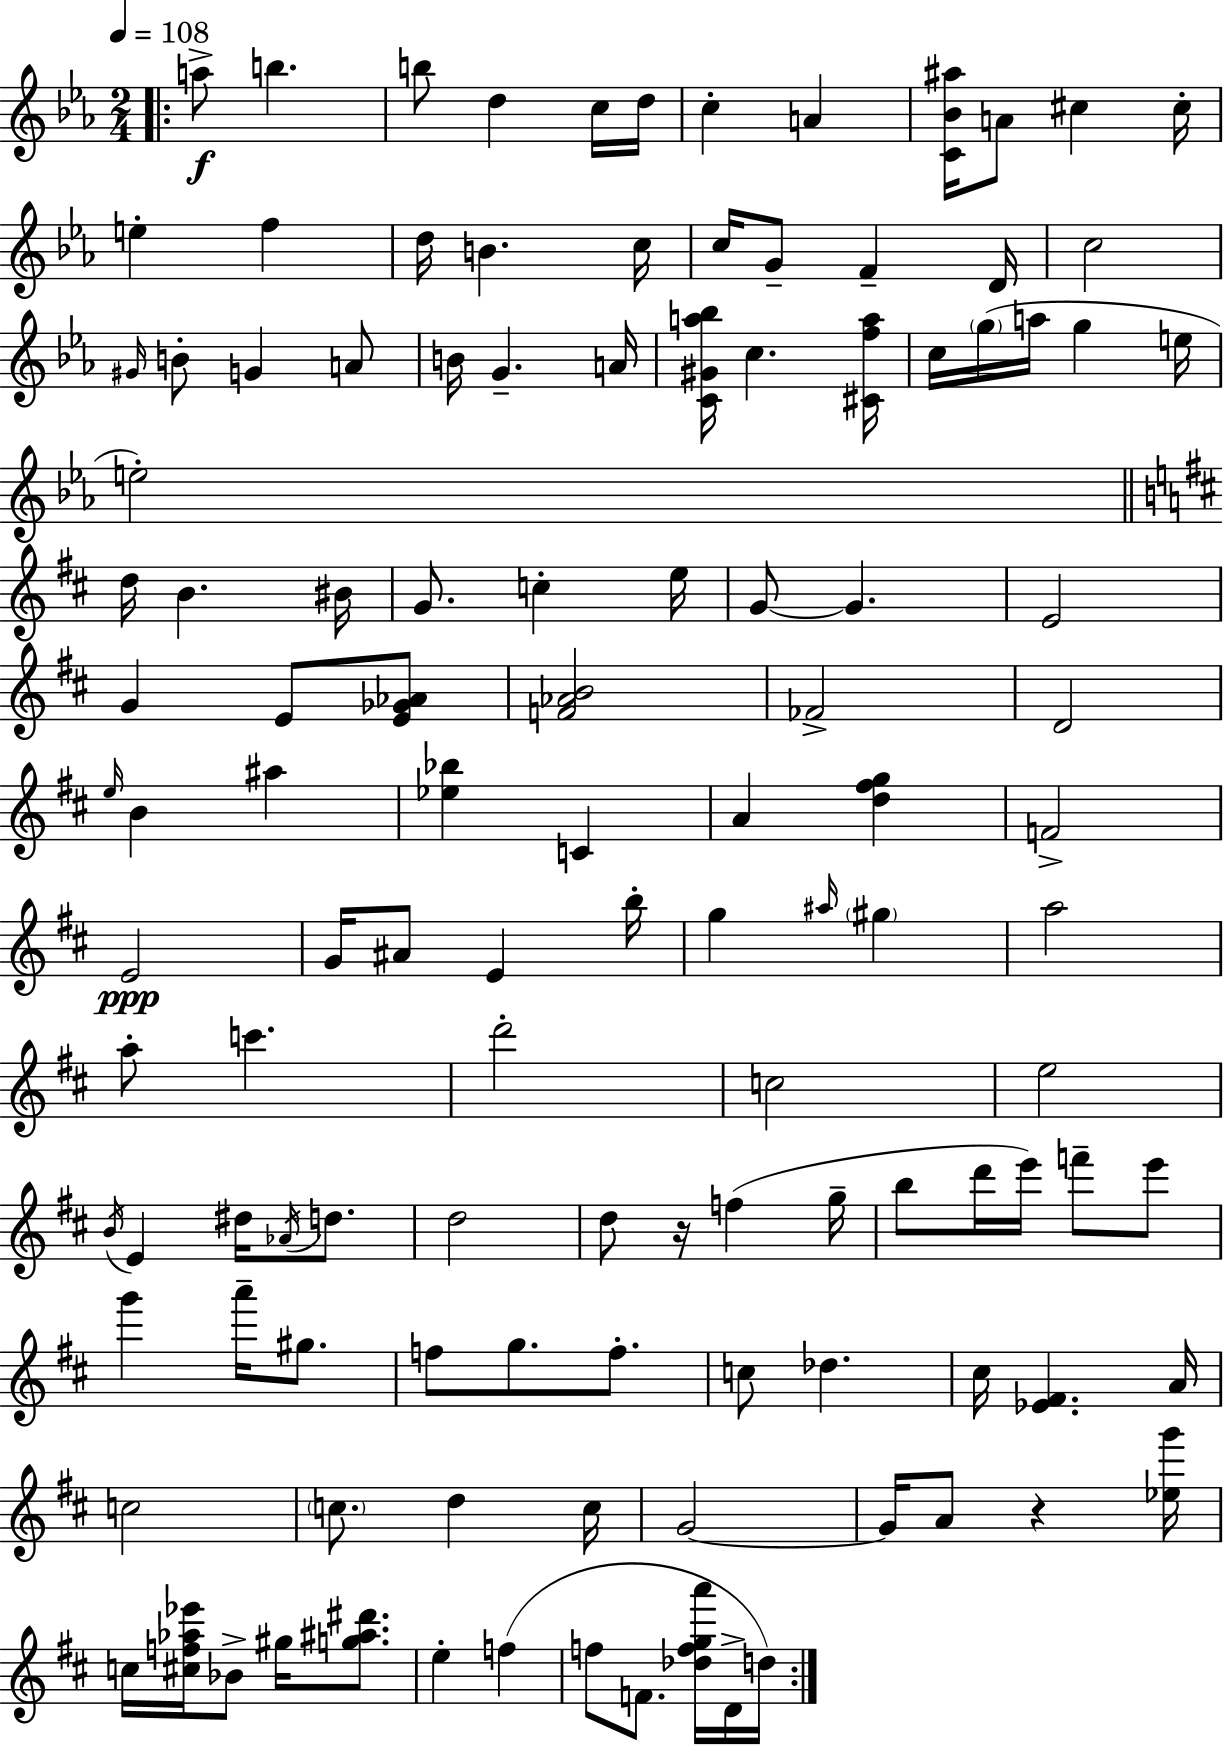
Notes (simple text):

A5/e B5/q. B5/e D5/q C5/s D5/s C5/q A4/q [C4,Bb4,A#5]/s A4/e C#5/q C#5/s E5/q F5/q D5/s B4/q. C5/s C5/s G4/e F4/q D4/s C5/h {G#4/s} B4/e G4/q A4/e B4/s G4/q. A4/s [C4,G#4,A5,Bb5]/s C5/q. [C#4,F5,A5]/s C5/s G5/s A5/s G5/q E5/s E5/h D5/s B4/q. B#4/s G4/e. C5/q E5/s G4/e G4/q. E4/h G4/q E4/e [E4,Gb4,Ab4]/e [F4,Ab4,B4]/h Fb4/h D4/h {E5/s} B4/q A#5/q [Eb5,Bb5]/q C4/q A4/q [D5,F#5,G5]/q F4/h E4/h G4/s A#4/e E4/q B5/s G5/q {A#5/s} G#5/q A5/h A5/e C6/q. D6/h C5/h E5/h {B4/s} E4/q D#5/s {Ab4/s} D5/e. D5/h D5/e R/s F5/q G5/s B5/e D6/s E6/s F6/e E6/e G6/q A6/s G#5/e. F5/e G5/e. F5/e. C5/e Db5/q. C#5/s [Eb4,F#4]/q. A4/s C5/h C5/e. D5/q C5/s G4/h G4/s A4/e R/q [Eb5,G6]/s C5/s [C#5,F5,Ab5,Eb6]/s Bb4/e G#5/s [G5,A#5,D#6]/e. E5/q F5/q F5/e F4/e. [Db5,F5,G5,A6]/s D4/s D5/s